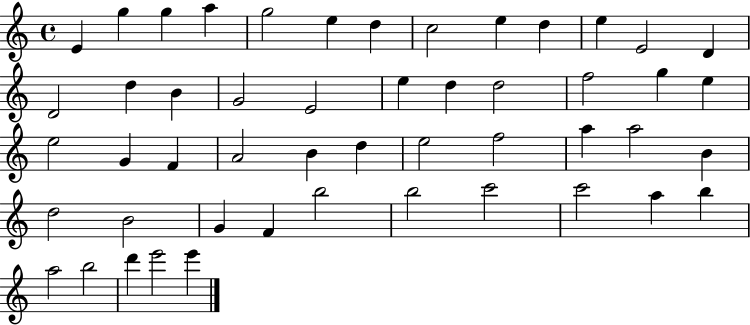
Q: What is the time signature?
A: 4/4